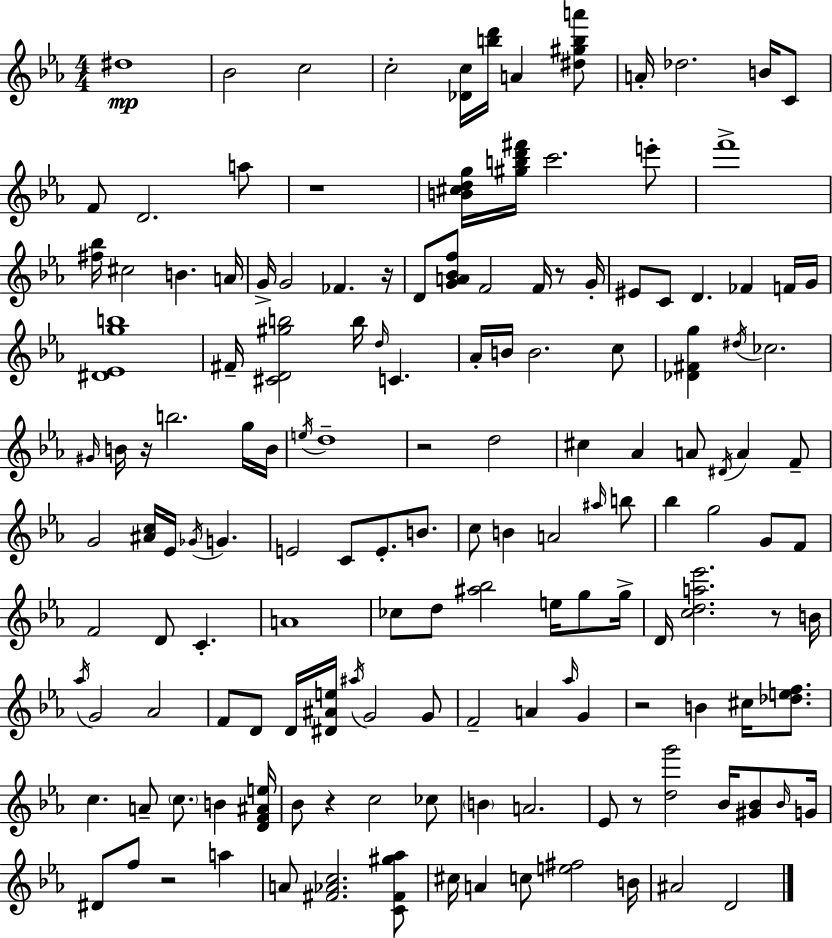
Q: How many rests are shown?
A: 10